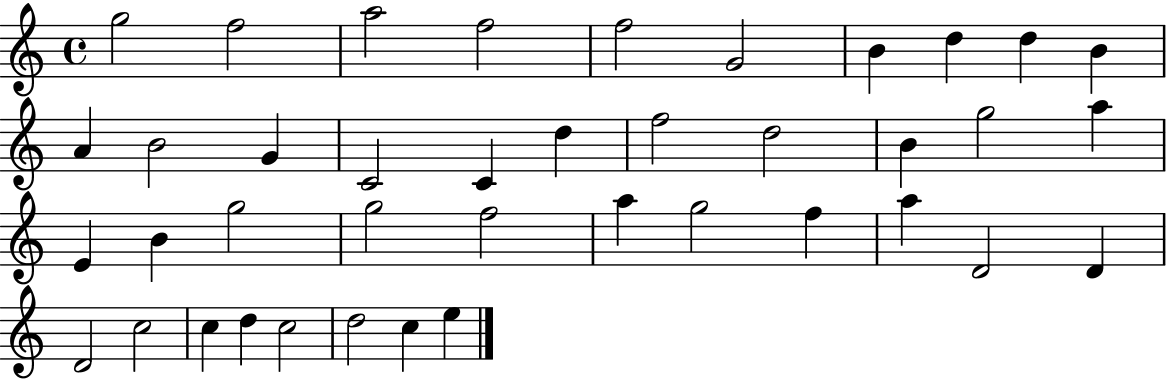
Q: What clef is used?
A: treble